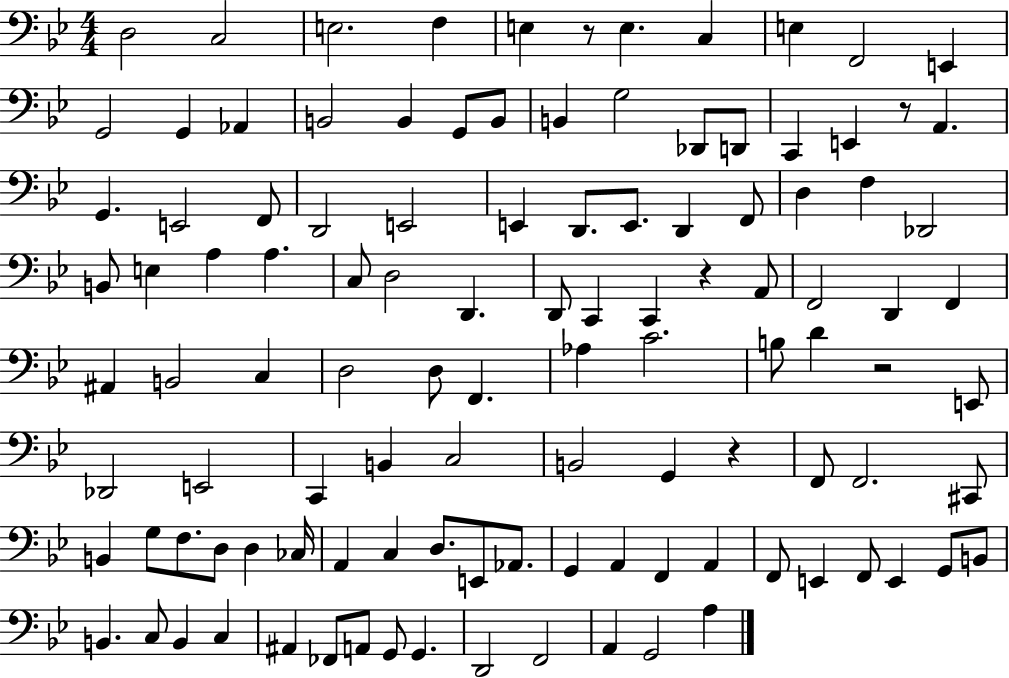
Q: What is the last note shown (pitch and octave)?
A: A3